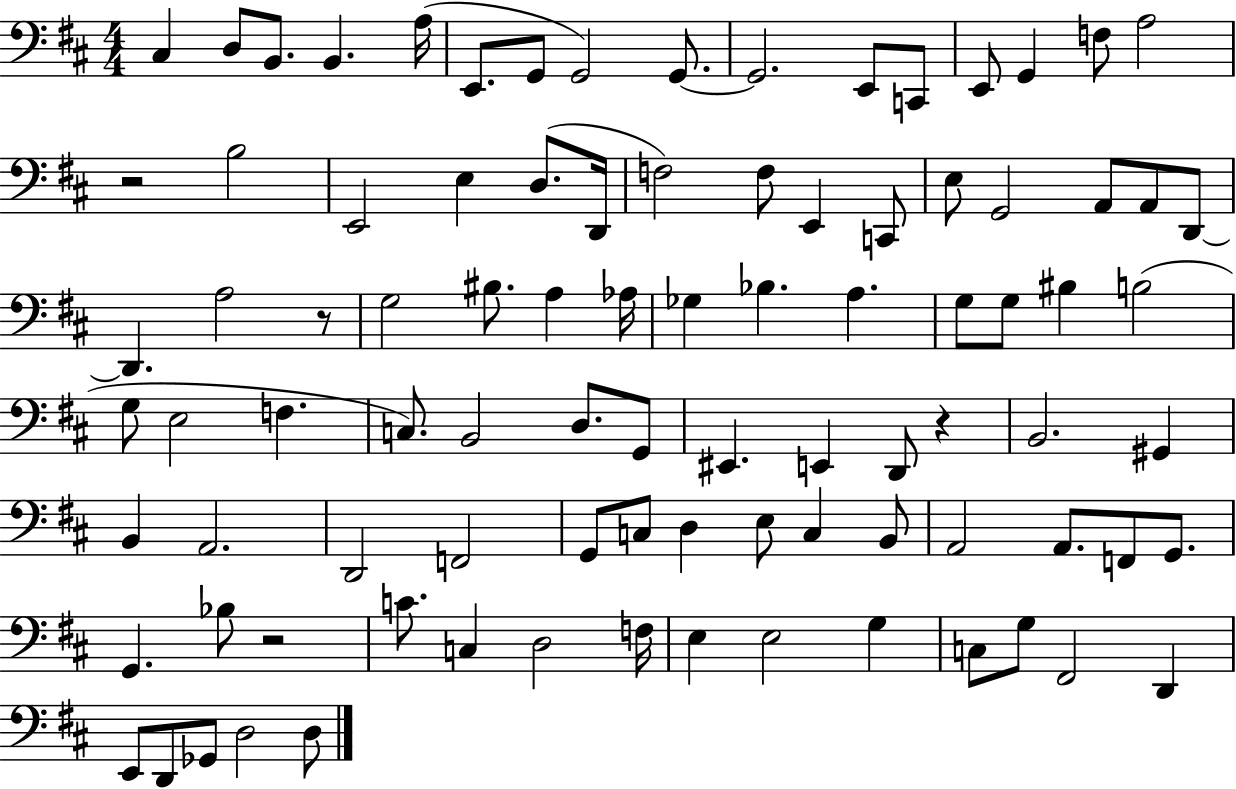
X:1
T:
M:4/4
L:1/8
K:D clef=bass
C,2 D, B,,3/2 B,,3 (A,/2 | E,,3/2 G,, G,,4) G,,3/2- | G,,6 E,, =C,, | E,, G,,2 =F, A,4 |
z4 B,4 | E,,4 E,2 (D,3/2 D,,/2 | =F,4) =F, E,,2 =C,, | E, G,,4 A,, A,, D,,- |
D,,3 A,4 z | G,4 ^B,3/2 A,2 _A,/2 | _G,2 _B,3 A,3 | G, G, ^B,2 (=B,4 |
G, E,4 =F,3 | =C,3/2) B,,4 D,3/2 G,, | ^E,,3 =E,,2 D,, z2 | B,,6 ^G,,2 |
B,,2 A,,6 | D,,4 =F,,4 | G,, =C, D,2 E, =C,2 B,, | A,,4 A,,3/2 =F,, G,,3/2 |
G,,3 _B, z4 | =C3/2 =C,2 D,4 =F,/2 | E,2 E,4 G,2 | =C, G, F,,4 D,,2 |
E,, D,, _G,, D,4 D, |]